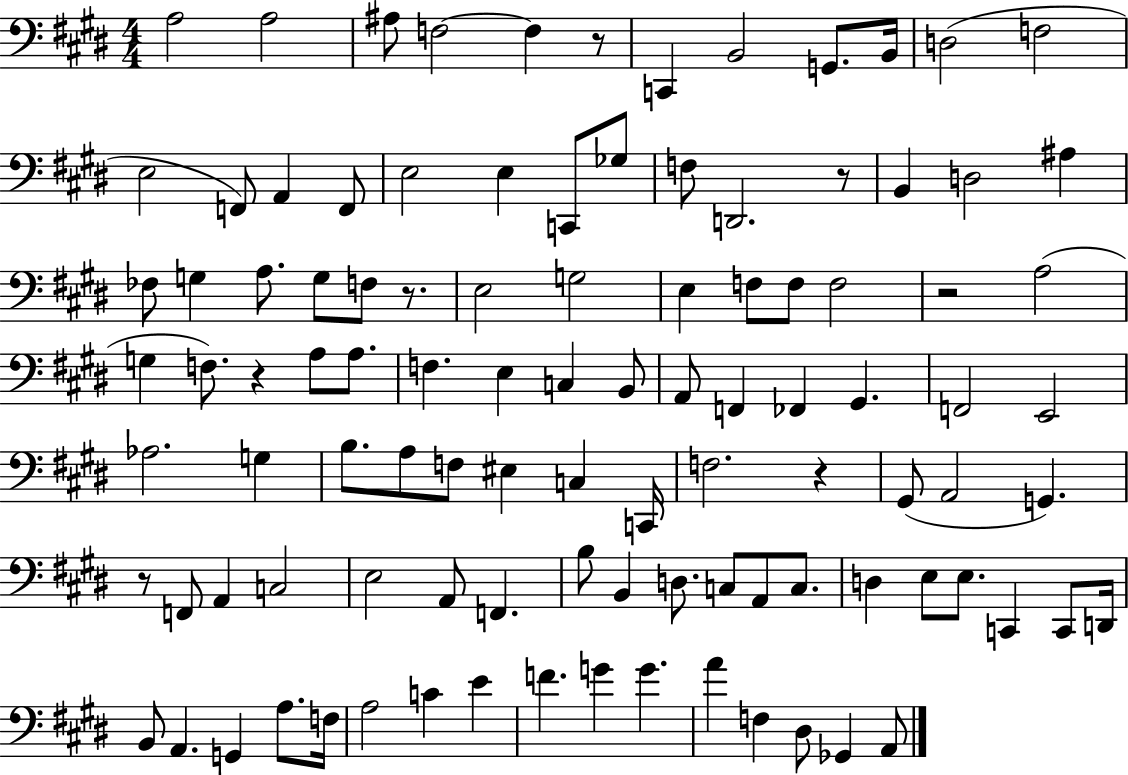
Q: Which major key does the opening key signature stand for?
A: E major